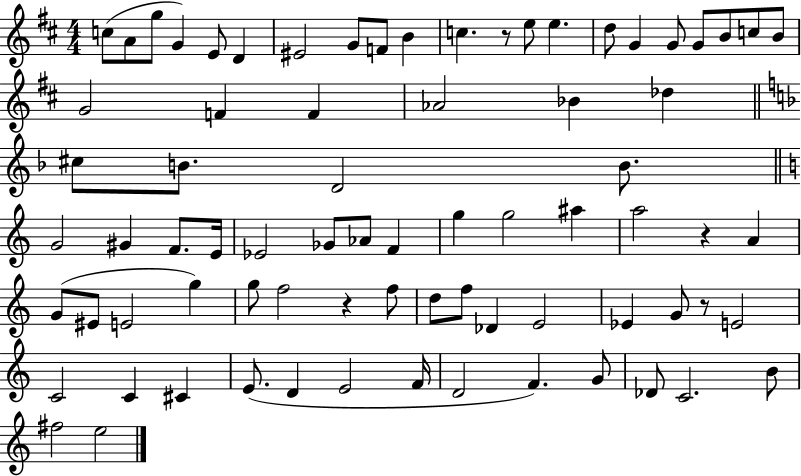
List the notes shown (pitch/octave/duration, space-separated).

C5/e A4/e G5/e G4/q E4/e D4/q E#4/h G4/e F4/e B4/q C5/q. R/e E5/e E5/q. D5/e G4/q G4/e G4/e B4/e C5/e B4/e G4/h F4/q F4/q Ab4/h Bb4/q Db5/q C#5/e B4/e. D4/h B4/e. G4/h G#4/q F4/e. E4/s Eb4/h Gb4/e Ab4/e F4/q G5/q G5/h A#5/q A5/h R/q A4/q G4/e E#4/e E4/h G5/q G5/e F5/h R/q F5/e D5/e F5/e Db4/q E4/h Eb4/q G4/e R/e E4/h C4/h C4/q C#4/q E4/e. D4/q E4/h F4/s D4/h F4/q. G4/e Db4/e C4/h. B4/e F#5/h E5/h